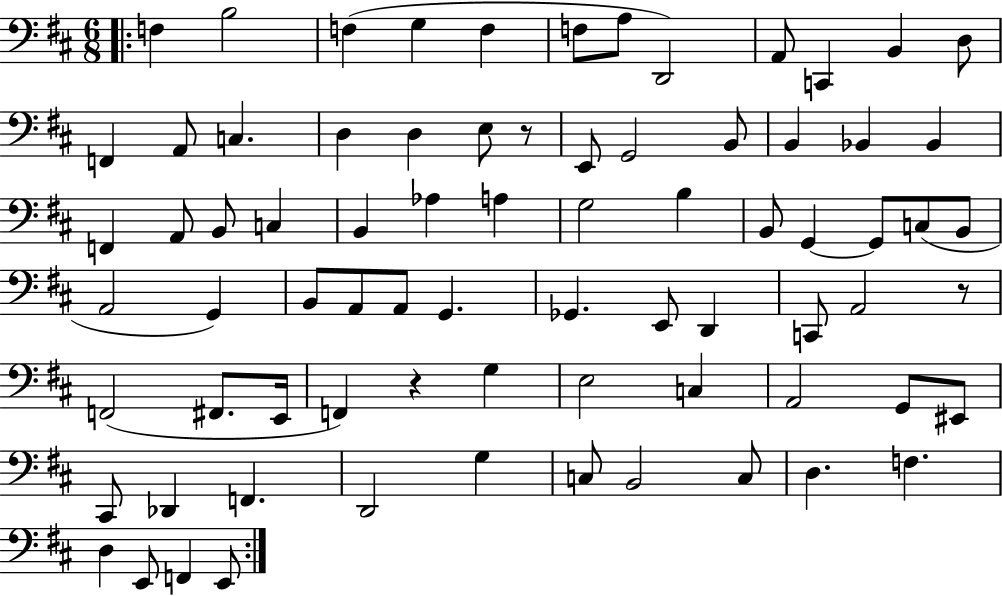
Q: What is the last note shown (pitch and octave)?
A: E2